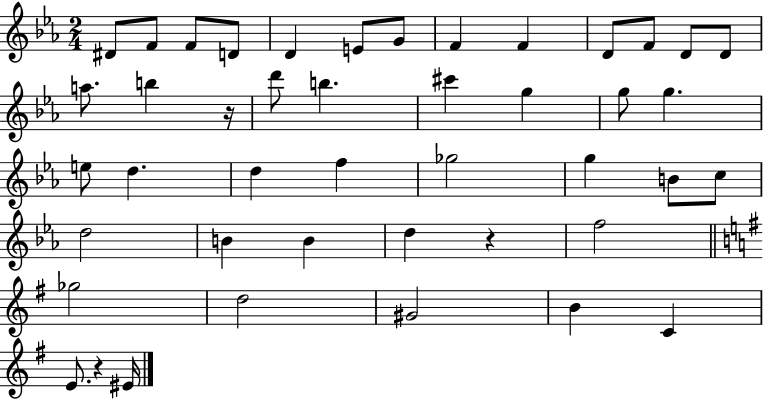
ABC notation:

X:1
T:
M:2/4
L:1/8
K:Eb
^D F F =D | D2 =E G | F2 F2 | D F D D |
=a3/2 =b2 z/2 | d' =b3 | ^c'2 g2 | g g3 |
=e d3 | d2 f2 | _g4 | g2 =B c |
d4 | =B2 =B2 | d2 z2 | f4 ||
K:Em
_g4 | d4 | ^G4 | B2 C2 |
E3/2 z2 ^E/2 |]